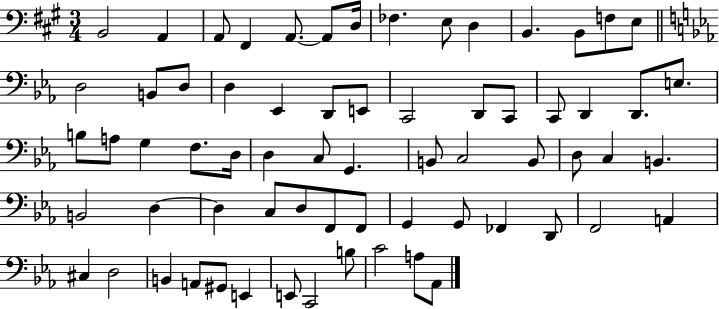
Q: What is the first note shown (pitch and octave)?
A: B2